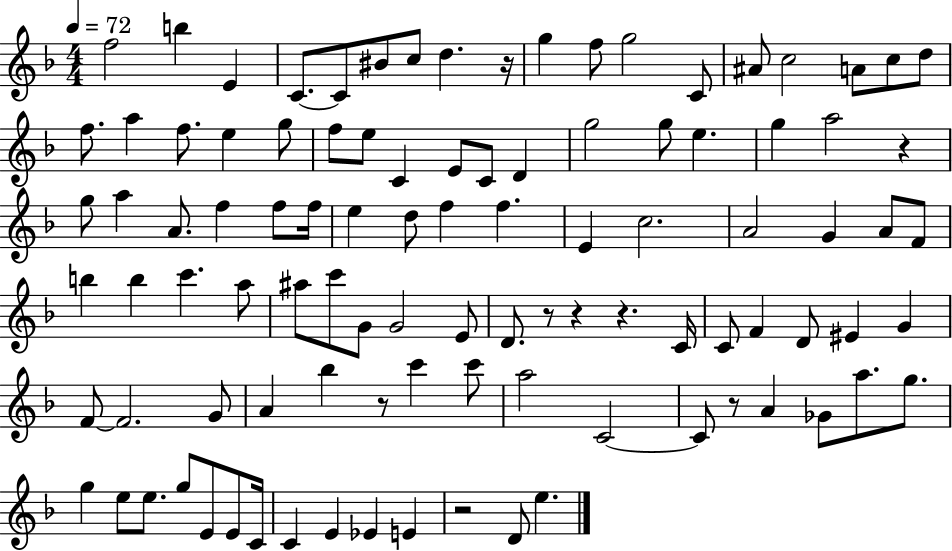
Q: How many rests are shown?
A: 8